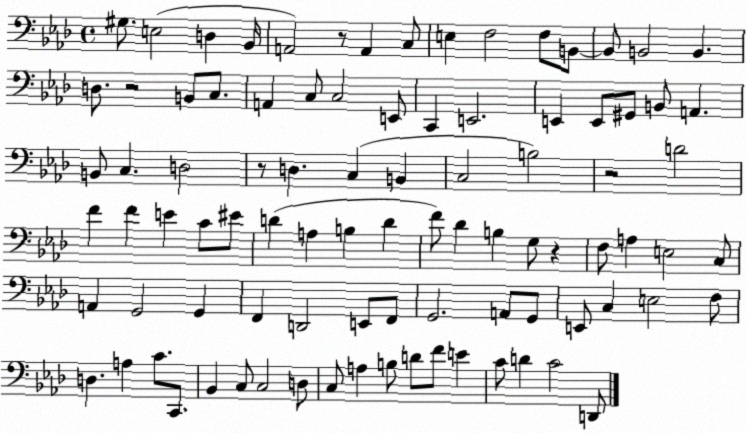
X:1
T:
M:C
L:1/8
K:Ab clef=bass
^G,3/2 (=E,4 =D,2 B,,/2 | =A,,4) z =A,,2 C, | =E,2 F,4 F, =B,,- | =B,, =B,,4 =B,,3 |
=D,3/2 z4 =B,, C,3/2 | =A,,2 C, C,4 =E,, | C,,2 =E,,6 | =E,,2 =E,, ^G,, =B,, =A,,3 |
=B,, C,3 =D,4 | z =D,3 (C,2 =B,,2 | C,4 =B,4) | z4 =D4 |
F2 F2 =E2 C ^E | (=D2 =A,2 =B,2 =D2 | F) D2 =B,2 G, z2 | F, =A,2 =E,4 C, |
=A,,2 G,,4 G,,2 | F,,2 =D,,4 =E,, F,, | G,,6 =A,, G,, | =E,, C,2 =E,4 F, |
=D,3 =A,2 C3/2 C,,3/2 | B,,2 C, C,4 =D, | C, =A,2 =B, =D F =E2 | C =D2 C4 =D,, |]